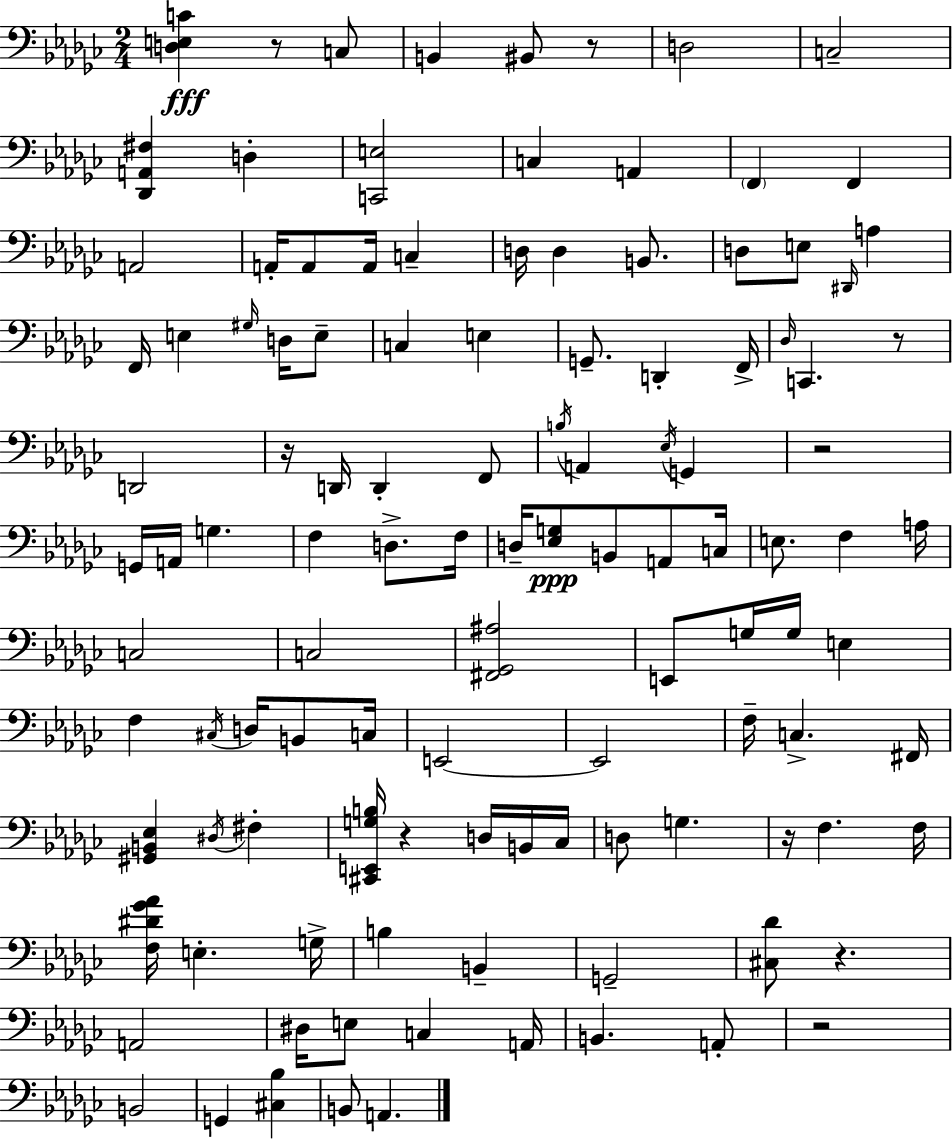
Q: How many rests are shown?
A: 9